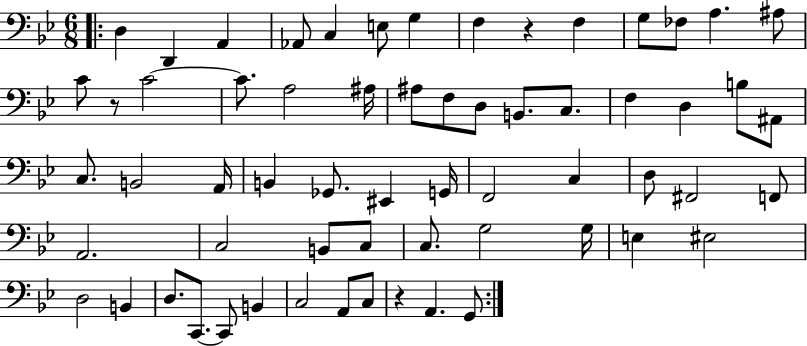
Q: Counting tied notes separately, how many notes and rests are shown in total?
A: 62